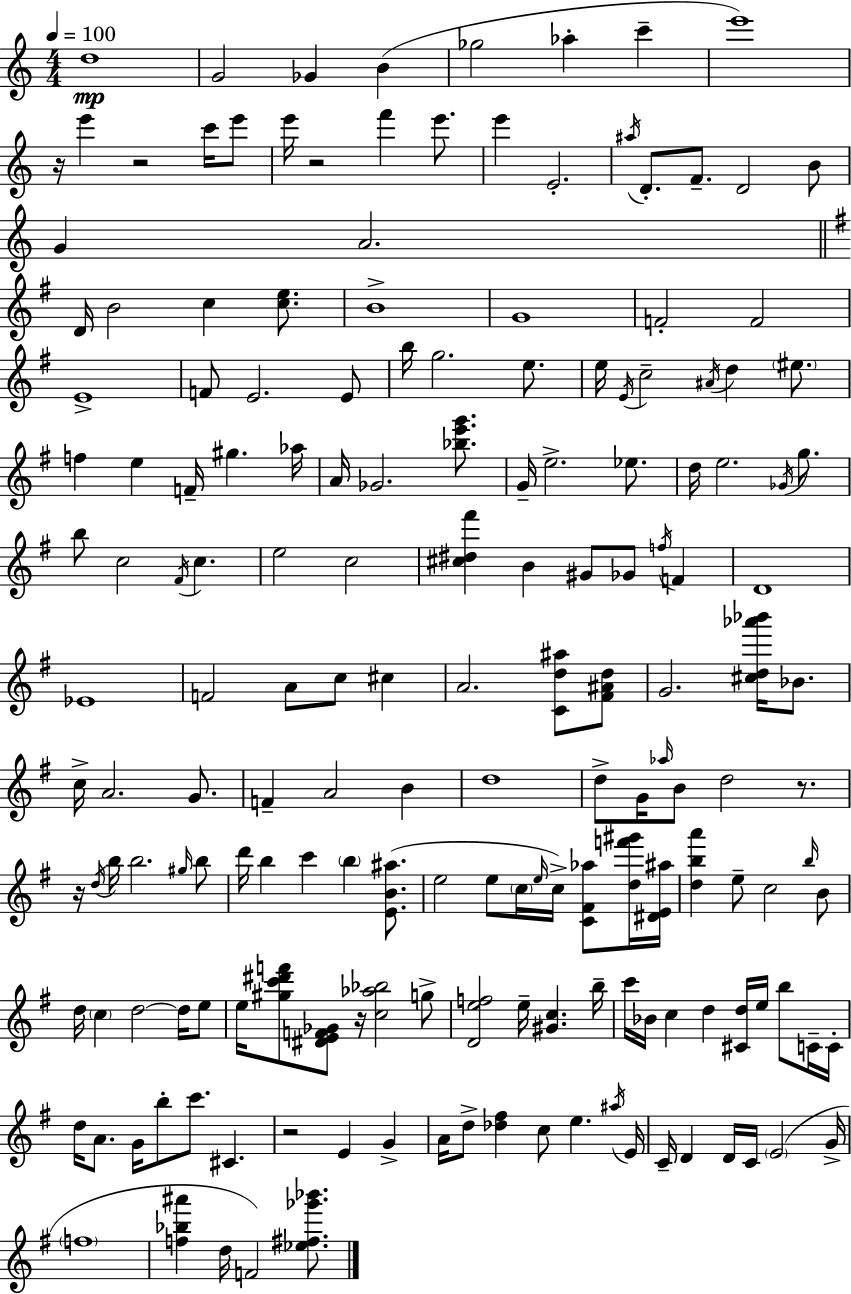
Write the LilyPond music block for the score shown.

{
  \clef treble
  \numericTimeSignature
  \time 4/4
  \key c \major
  \tempo 4 = 100
  d''1\mp | g'2 ges'4 b'4( | ges''2 aes''4-. c'''4-- | e'''1) | \break r16 e'''4 r2 c'''16 e'''8 | e'''16 r2 f'''4 e'''8. | e'''4 e'2.-. | \acciaccatura { ais''16 } d'8.-. f'8.-- d'2 b'8 | \break g'4 a'2. | \bar "||" \break \key e \minor d'16 b'2 c''4 <c'' e''>8. | b'1-> | g'1 | f'2-. f'2 | \break e'1-> | f'8 e'2. e'8 | b''16 g''2. e''8. | e''16 \acciaccatura { e'16 } c''2-- \acciaccatura { ais'16 } d''4 \parenthesize eis''8. | \break f''4 e''4 f'16-- gis''4. aes''16 | a'16 ges'2. <bes'' e''' g'''>8. | g'16-- e''2.-> ees''8. | d''16 e''2. \acciaccatura { ges'16 } g''8. | \break b''8 c''2 \acciaccatura { fis'16 } c''4. | e''2 c''2 | <cis'' dis'' fis'''>4 b'4 gis'8 ges'8 \acciaccatura { f''16 } f'4 | d'1 | \break ees'1 | f'2 a'8 c''8 cis''4 | a'2. <c' d'' ais''>8 <fis' ais' d''>8 | g'2. <cis'' d'' aes''' bes'''>16 bes'8. | \break c''16-> a'2. g'8. | f'4-- a'2 b'4 | d''1 | d''8-> g'16 \grace { aes''16 } b'8 d''2 r8. | \break r16 \acciaccatura { d''16 } b''16 b''2. \grace { gis''16 } b''8 | d'''16 b''4 c'''4 \parenthesize b''4 <e' b' ais''>8.( | e''2 e''8 \parenthesize c''16 \grace { e''16 } c''16->) <c' fis' aes''>8 <d'' f''' gis'''>16 <dis' e' ais''>16 | <d'' b'' a'''>4 e''8-- c''2 \grace { b''16 } b'8 | \break d''16 \parenthesize c''4 d''2~ d''16 e''8 | e''16 <gis'' c''' dis''' f'''>8 <dis' e' f' ges'>8 r16 <c'' aes'' bes''>2 g''8-> | <d' e'' f''>2 e''16-- <gis' c''>4. b''16-- | c'''16 bes'16 c''4 d''4 <cis' d''>16 e''16 b''8 c'16-- c'16-. | \break d''16 a'8. g'16 b''8-. c'''8. cis'4. | r2 e'4 g'4-> | a'16 d''8-> <des'' fis''>4 c''8 e''4. \acciaccatura { ais''16 } e'16 | c'16-- d'4 d'16 c'16 \parenthesize e'2( g'16-> | \break \parenthesize f''1 | <f'' bes'' ais'''>4 d''16 f'2) <ees'' fis'' ges''' bes'''>8. | \bar "|."
}